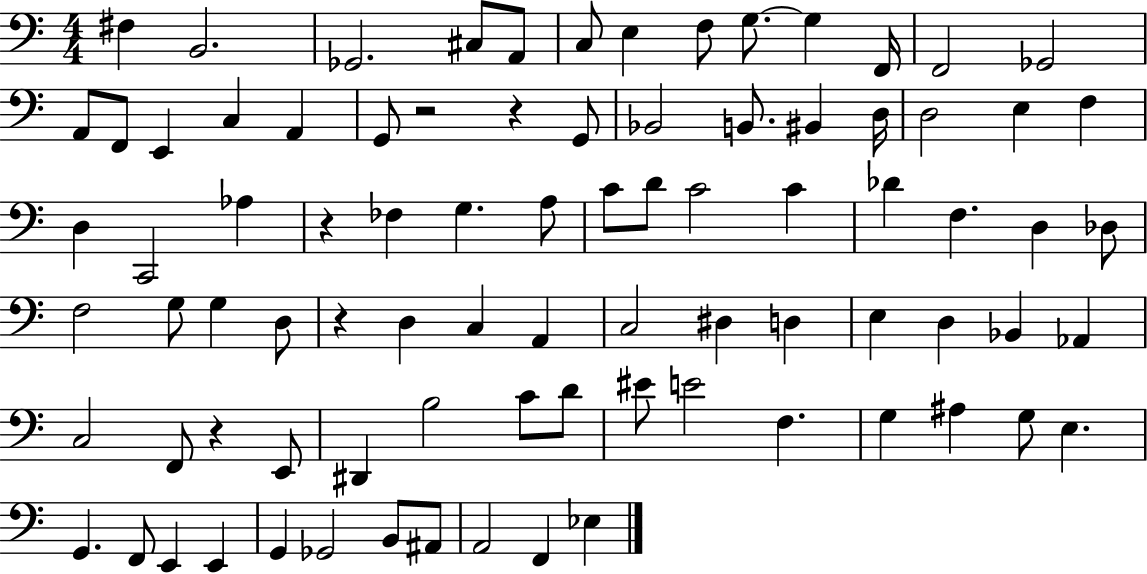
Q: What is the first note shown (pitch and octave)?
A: F#3